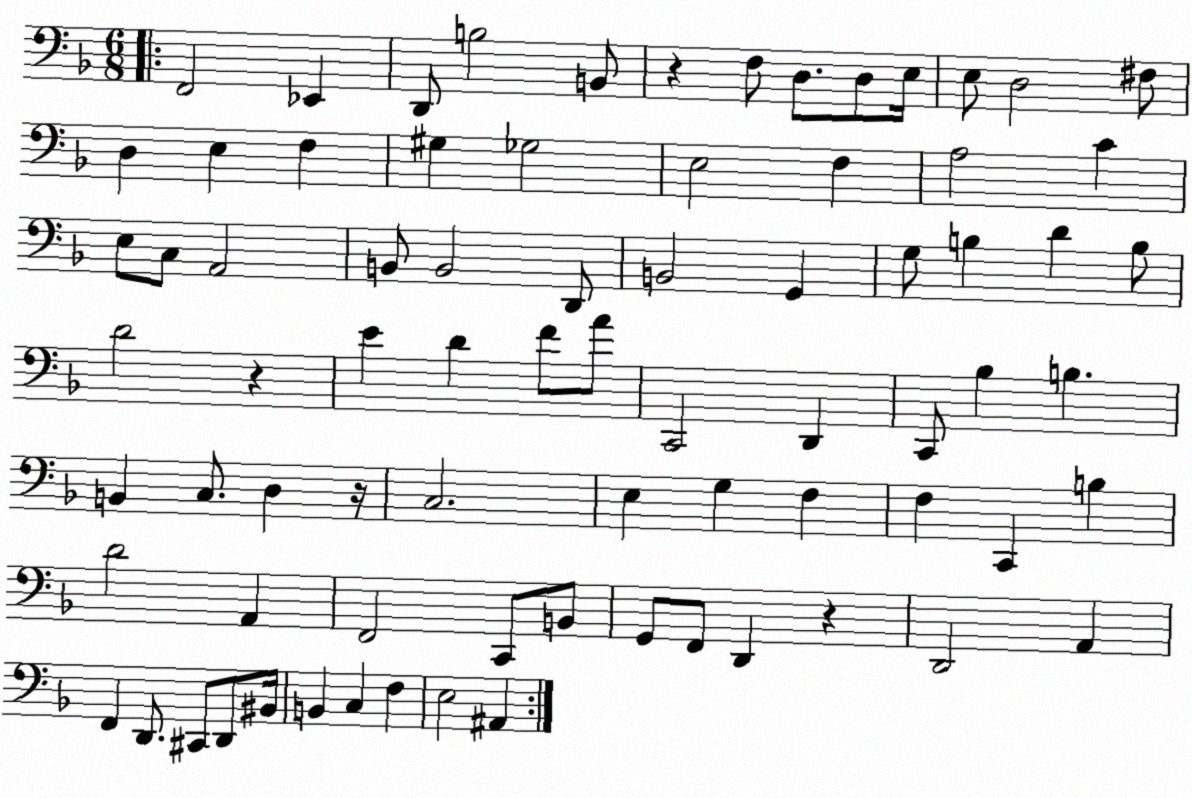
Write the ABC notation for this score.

X:1
T:
M:6/8
L:1/8
K:F clef=bass
|: F,,4 _E,,2 | D,, =B,4 =B,, | z2 F, D,3/2 D, E,/2 | E, D,4 ^F, |
D,2 E,2 F,2 | ^G,2 _G,4 | E,4 F,2 | A,4 C2 |
E, C, A,,4 | =B,, =B,,4 D,, | =B,,4 G,,2 | G, =B,2 D2 =B, |
D4 z2 | E2 D2 F A | C,,4 D,,2 | C,, B,2 =B,3 |
=B,,2 C,3/2 D,2 z/2 | C,6 | E,2 G,2 F,2 | F,2 C,,2 =B,2 |
D4 A,,2 | F,,4 C,, =B,, | G,, F,, D,,2 z2 | D,,4 A,,2 |
F,,2 D,,3/2 ^C,, D,, ^B,,/2 | =B,,2 C,2 F,2 | E,4 ^A,,2 :|